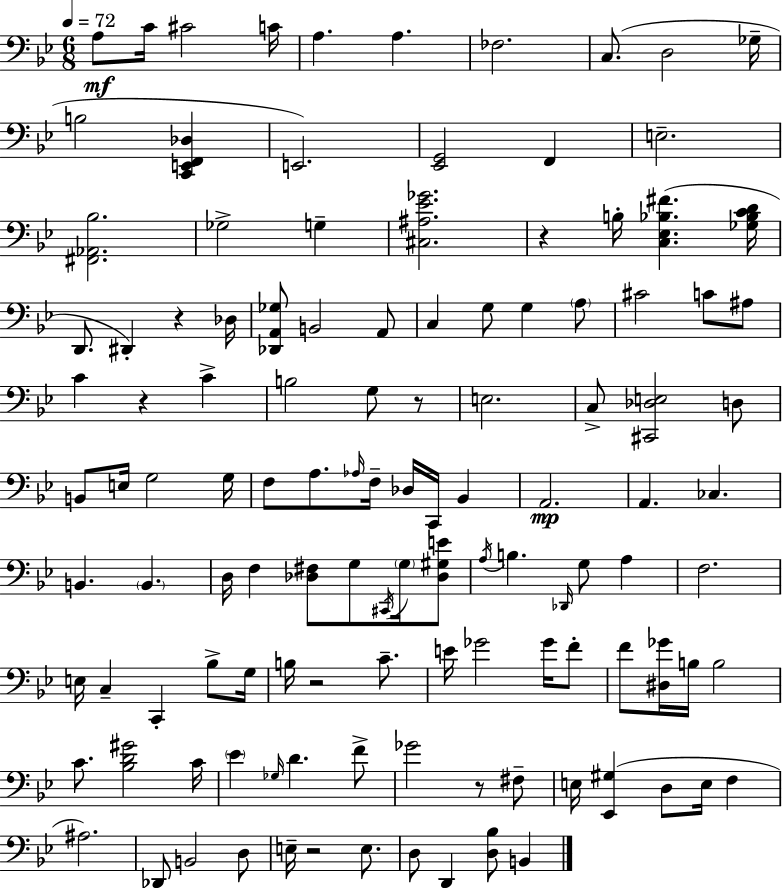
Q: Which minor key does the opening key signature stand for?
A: G minor